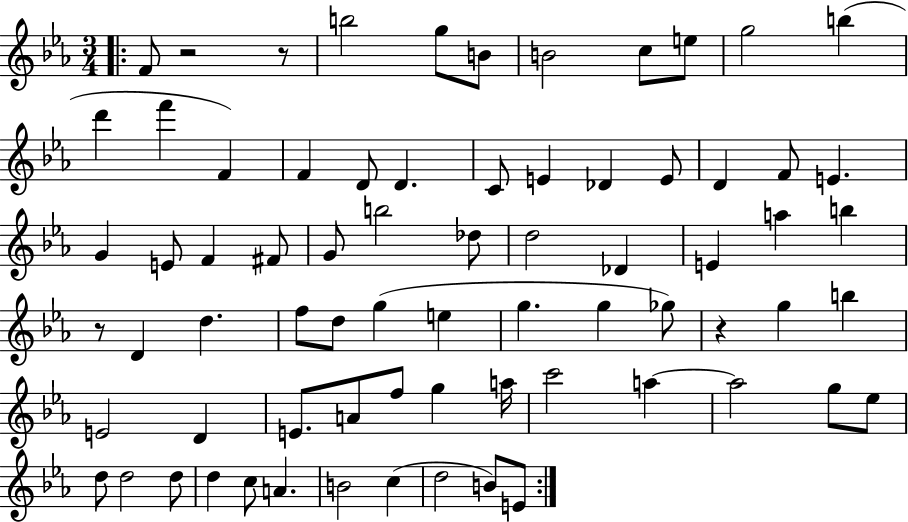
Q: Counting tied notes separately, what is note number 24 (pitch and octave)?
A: E4